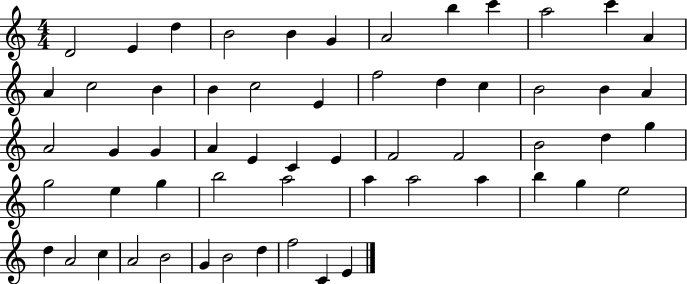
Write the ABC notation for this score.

X:1
T:
M:4/4
L:1/8
K:C
D4 E2 d2 | B4 B2 G2 | A4 b2 c'2 | a4 c'2 A2 |
A2 c4 B2 | B2 c4 E2 | f4 d2 c2 | B4 B2 A2 |
A4 G2 G2 | A2 E2 C2 E2 | F4 F4 | B4 d2 g2 |
g4 e2 g2 | b4 a4 | a2 a4 a2 | b2 g2 e4 |
d2 A4 c2 | A4 B4 | G2 B4 d2 | f4 C2 E2 |]